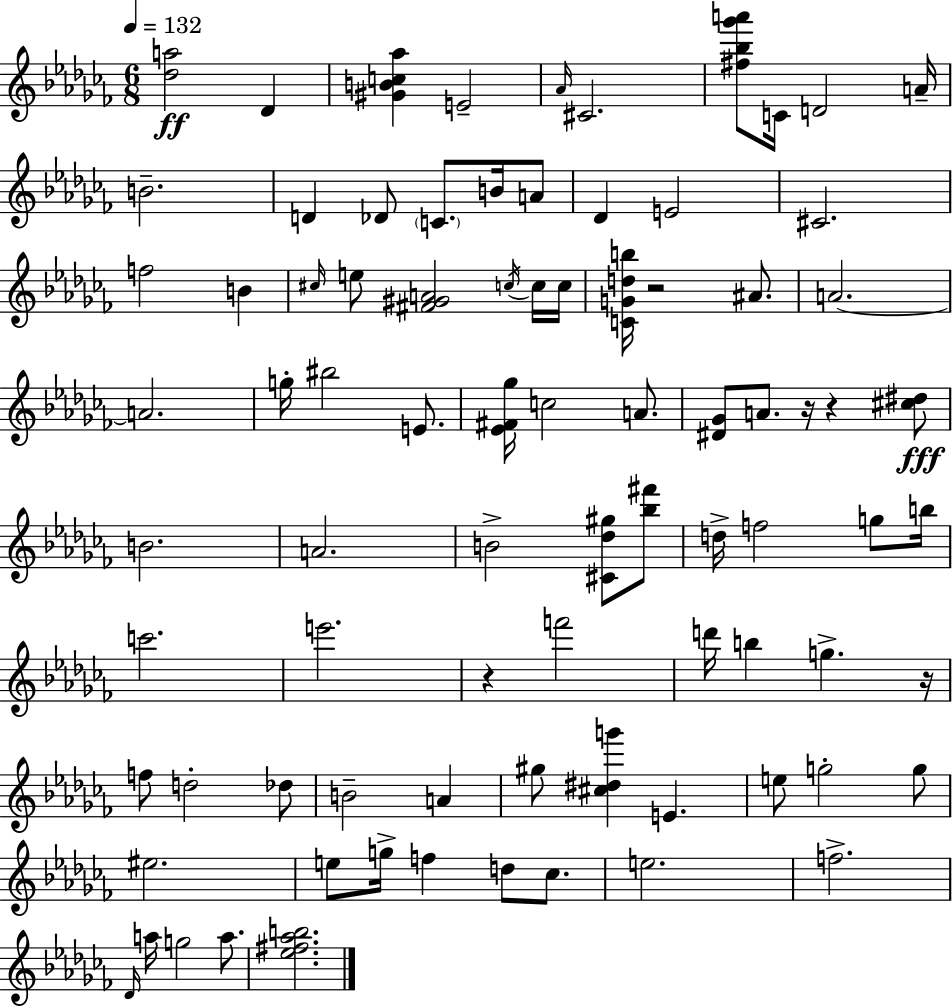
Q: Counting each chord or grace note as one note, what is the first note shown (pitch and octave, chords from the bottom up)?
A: [Db5,A5]